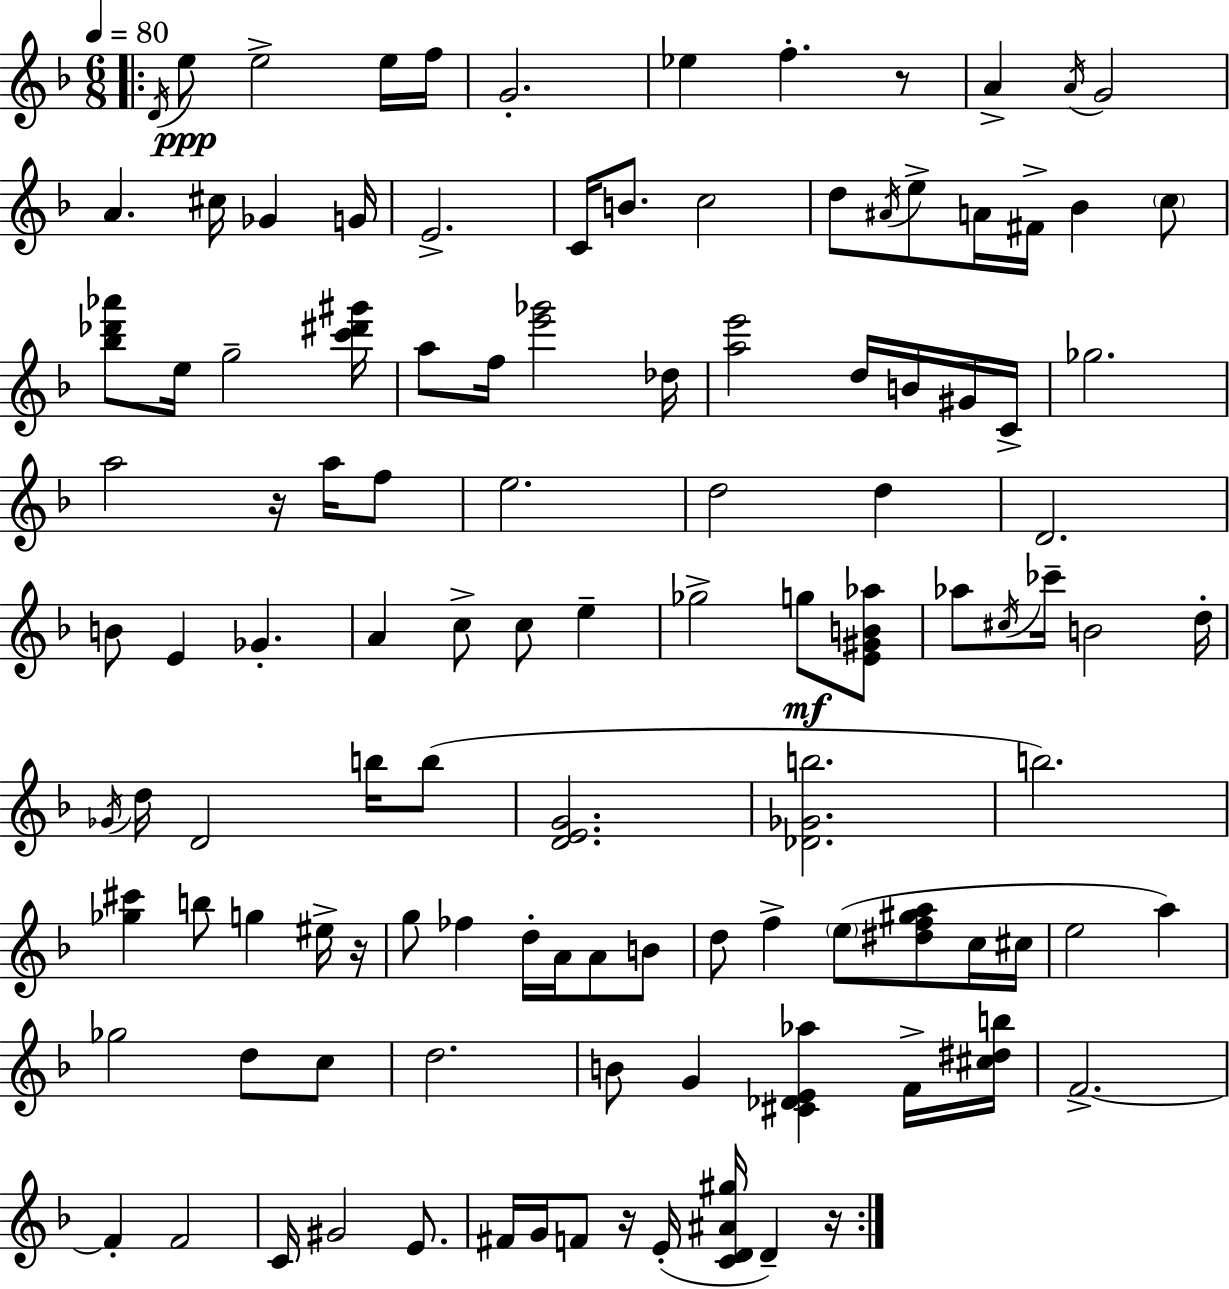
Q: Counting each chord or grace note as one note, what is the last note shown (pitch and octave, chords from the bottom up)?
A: D4